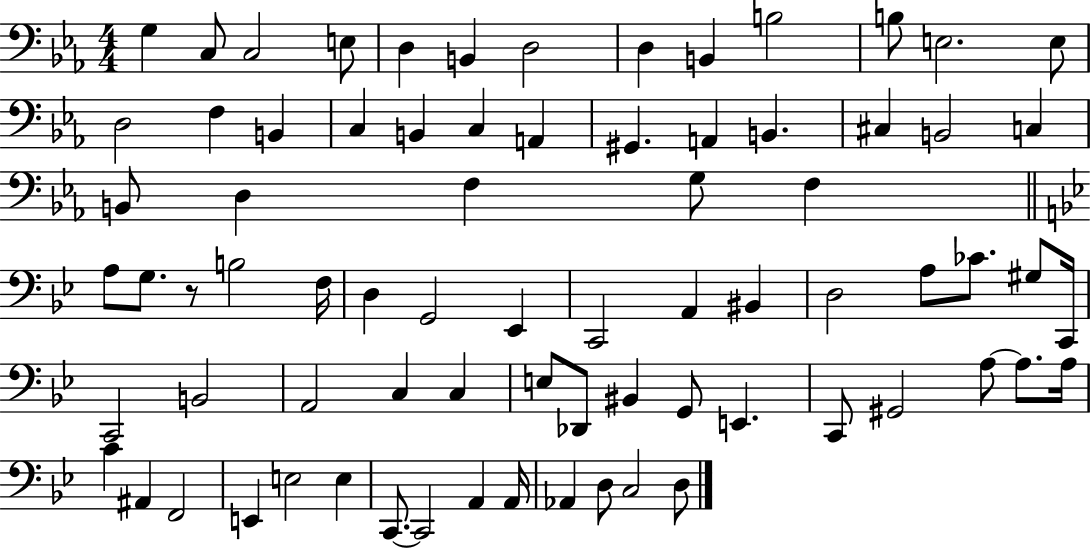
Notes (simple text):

G3/q C3/e C3/h E3/e D3/q B2/q D3/h D3/q B2/q B3/h B3/e E3/h. E3/e D3/h F3/q B2/q C3/q B2/q C3/q A2/q G#2/q. A2/q B2/q. C#3/q B2/h C3/q B2/e D3/q F3/q G3/e F3/q A3/e G3/e. R/e B3/h F3/s D3/q G2/h Eb2/q C2/h A2/q B#2/q D3/h A3/e Cb4/e. G#3/e C2/s C2/h B2/h A2/h C3/q C3/q E3/e Db2/e B#2/q G2/e E2/q. C2/e G#2/h A3/e A3/e. A3/s C4/q A#2/q F2/h E2/q E3/h E3/q C2/e. C2/h A2/q A2/s Ab2/q D3/e C3/h D3/e